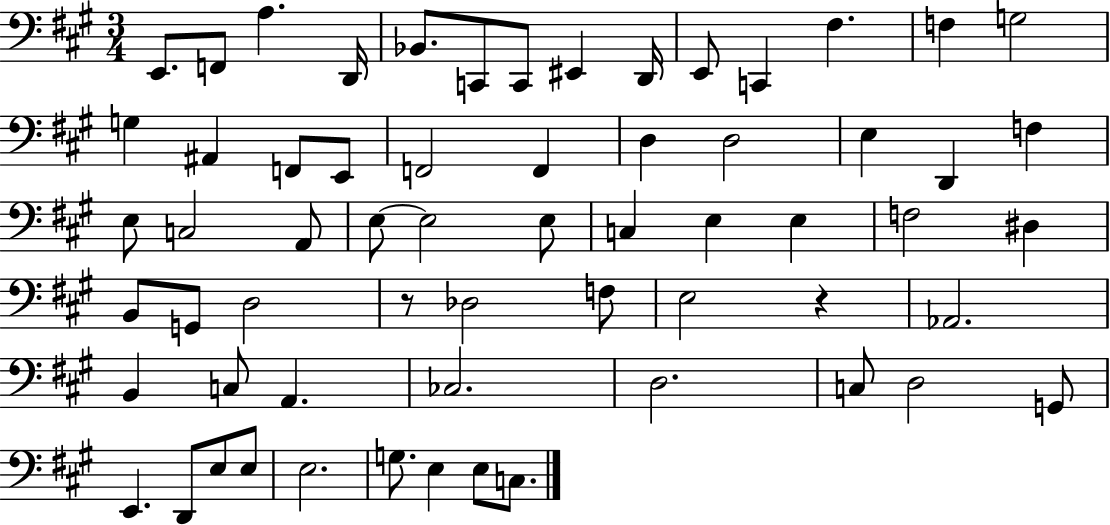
E2/e. F2/e A3/q. D2/s Bb2/e. C2/e C2/e E#2/q D2/s E2/e C2/q F#3/q. F3/q G3/h G3/q A#2/q F2/e E2/e F2/h F2/q D3/q D3/h E3/q D2/q F3/q E3/e C3/h A2/e E3/e E3/h E3/e C3/q E3/q E3/q F3/h D#3/q B2/e G2/e D3/h R/e Db3/h F3/e E3/h R/q Ab2/h. B2/q C3/e A2/q. Cb3/h. D3/h. C3/e D3/h G2/e E2/q. D2/e E3/e E3/e E3/h. G3/e. E3/q E3/e C3/e.